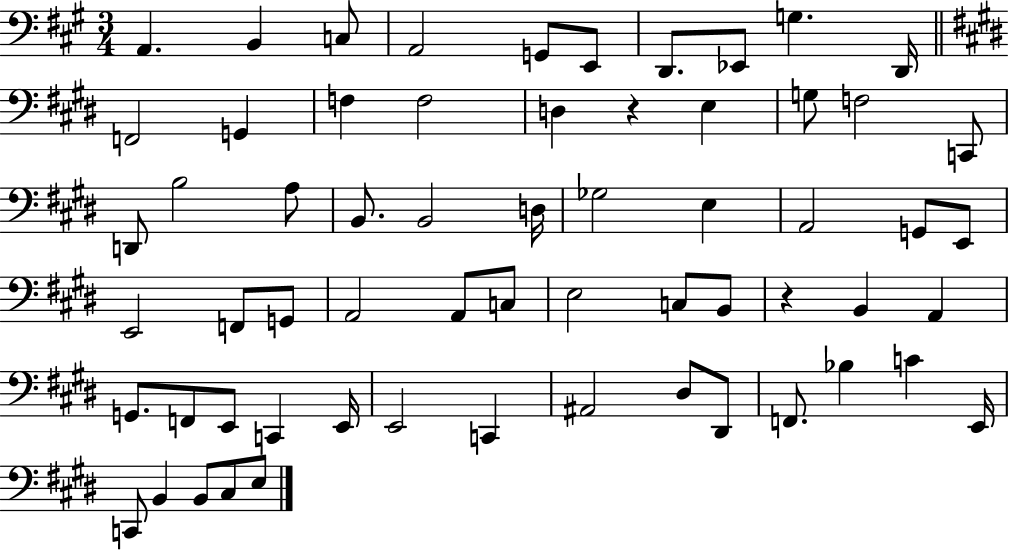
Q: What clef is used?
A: bass